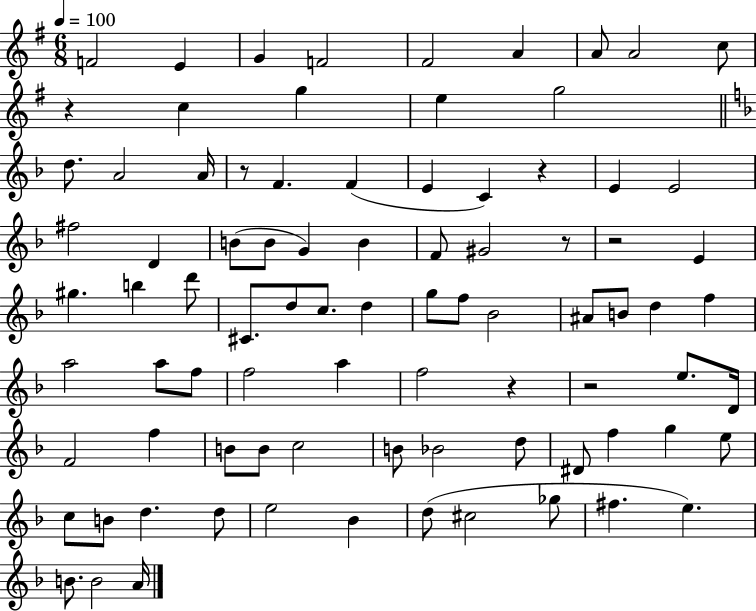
{
  \clef treble
  \numericTimeSignature
  \time 6/8
  \key g \major
  \tempo 4 = 100
  f'2 e'4 | g'4 f'2 | fis'2 a'4 | a'8 a'2 c''8 | \break r4 c''4 g''4 | e''4 g''2 | \bar "||" \break \key f \major d''8. a'2 a'16 | r8 f'4. f'4( | e'4 c'4) r4 | e'4 e'2 | \break fis''2 d'4 | b'8( b'8 g'4) b'4 | f'8 gis'2 r8 | r2 e'4 | \break gis''4. b''4 d'''8 | cis'8. d''8 c''8. d''4 | g''8 f''8 bes'2 | ais'8 b'8 d''4 f''4 | \break a''2 a''8 f''8 | f''2 a''4 | f''2 r4 | r2 e''8. d'16 | \break f'2 f''4 | b'8 b'8 c''2 | b'8 bes'2 d''8 | dis'8 f''4 g''4 e''8 | \break c''8 b'8 d''4. d''8 | e''2 bes'4 | d''8( cis''2 ges''8 | fis''4. e''4.) | \break b'8. b'2 a'16 | \bar "|."
}